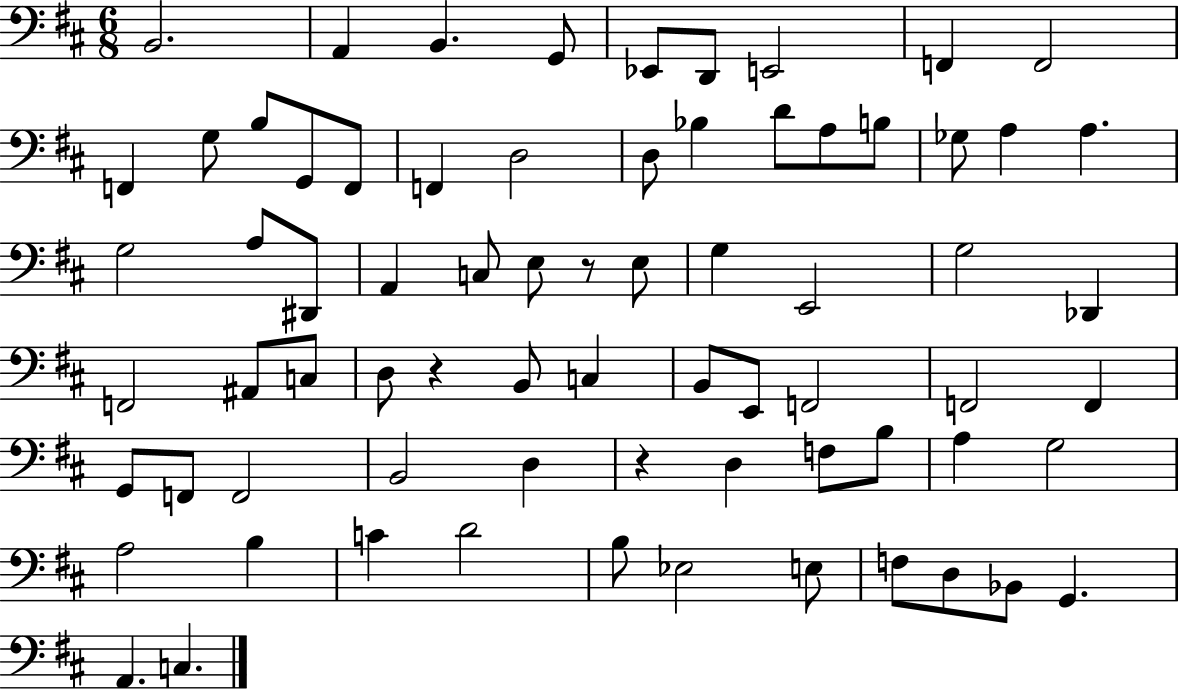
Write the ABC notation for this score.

X:1
T:
M:6/8
L:1/8
K:D clef=bass
B,,6 | A,,2 B,,3 G,, | _E,, D,, =E,,4 | =F,,2 =F,,4 |
=F,,2 G, B, G,, =F,, | =F,,2 D,4 | D, _B,2 D A, =B, | _G, A,2 A,3 |
G,4 A, ^D,, | A,,2 =C, E, z E, | G,2 E,,4 | G,4 _D,,2 |
=F,,4 ^A,, =C, | D, z2 B,, =C,2 | B,, E,, =F,,4 | =F,,4 =F,,2 |
G,, =F,, =F,,4 | B,,4 D,2 | z2 D,2 =F, B, | A,2 G,4 |
A,4 B,2 | =C2 D4 | B, _E,4 =E, | =F, D, _B,, G,,3 |
A,,3 =C,3 |]